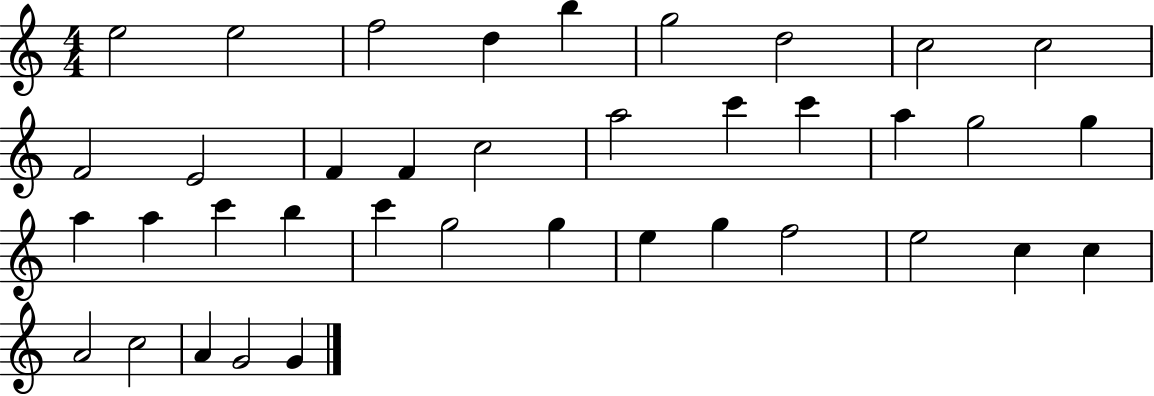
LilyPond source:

{
  \clef treble
  \numericTimeSignature
  \time 4/4
  \key c \major
  e''2 e''2 | f''2 d''4 b''4 | g''2 d''2 | c''2 c''2 | \break f'2 e'2 | f'4 f'4 c''2 | a''2 c'''4 c'''4 | a''4 g''2 g''4 | \break a''4 a''4 c'''4 b''4 | c'''4 g''2 g''4 | e''4 g''4 f''2 | e''2 c''4 c''4 | \break a'2 c''2 | a'4 g'2 g'4 | \bar "|."
}